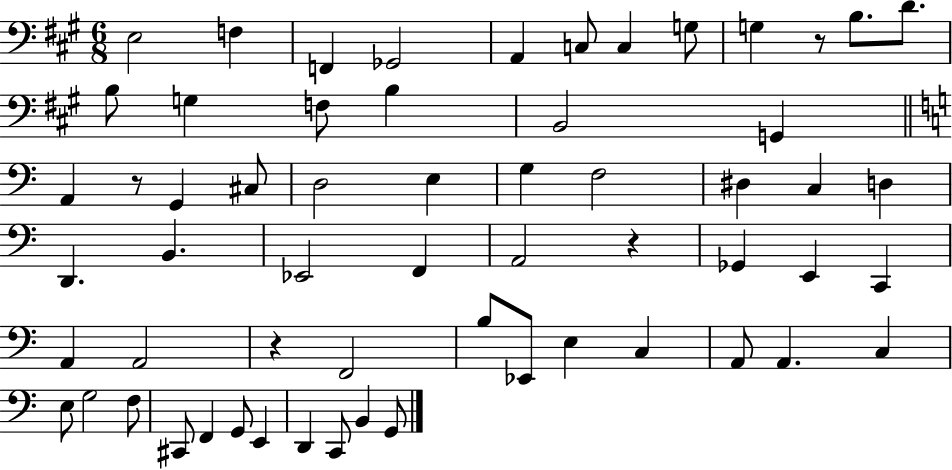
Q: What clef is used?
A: bass